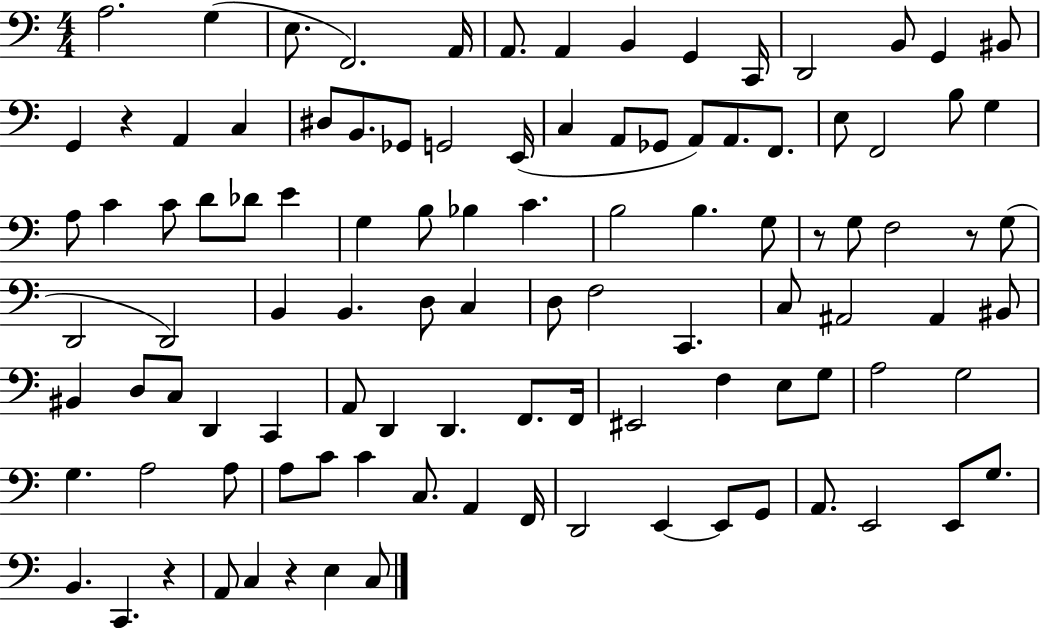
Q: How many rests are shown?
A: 5